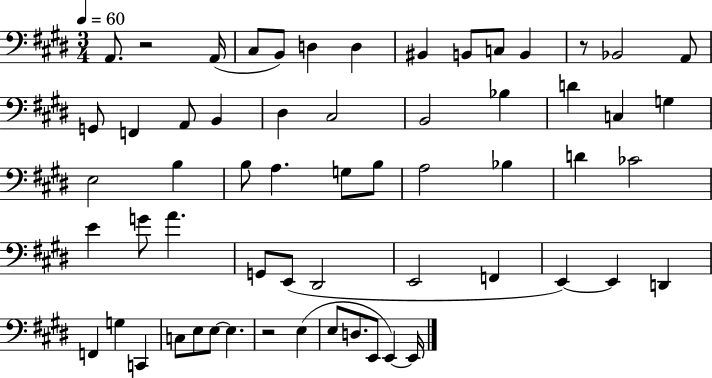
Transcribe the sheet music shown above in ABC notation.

X:1
T:
M:3/4
L:1/8
Q:1/4=60
K:E clef=bass
A,,3/2 z4 (A,,/2 | C, B,,) =D,2 =D,2 | ^B,,2 =B,, =C, =B,,2 | z _B,,4 A,, |
=G,, =F,,2 A,, B,,2 | D,2 C,4 | B,,4 _B,2 | =D2 =C,2 =G,2 |
E,4 B,2 | B, A,3 =G, B, | A,4 _B,2 | =D2 _C4 |
E2 =G A3 | =G,, (E,, D,,4 | E,,4 =F,,2 | E,,2-) E,,2 =D,,2 |
=F,,2 =G,2 =C,,2 | =C, E, E,- E,3 | z4 (E,2 | E, =D,3/2 E,, E,,2-) E,,/2 |]